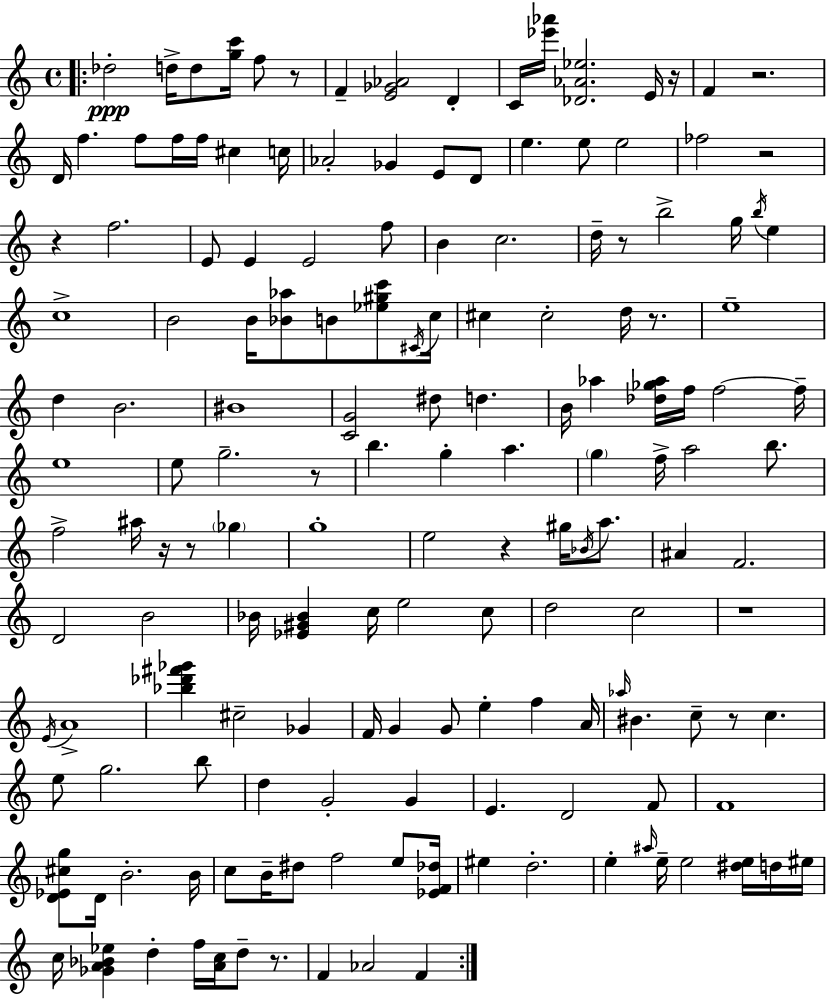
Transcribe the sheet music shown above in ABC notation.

X:1
T:
M:C
L:1/8
K:C
|: !ppp!._d4 !accent!=d/2 =d [gc']/2 f z | !tenuto!F2 [E_G_A]4 .D2 | C/2 [_e'_a']/2 [_D_A_e]6 =E/2 z/2 | F2 z6 |
D/2 f3 f f/2 f/2 ^c2 =c/2 | ._A4 _G2 E D | e3 e e4 | _f4 z4 |
z2 f6 | E E2 E4 f | B2 c6 | !tenuto!d/2 z !accent!b4 g/2 {/b/2} e2 |
!accent!c8 | B4 B/2 [_B_a] =B [_e^gc'] {/^C/2} =c/2 | ^c2 .^c4 d/2 z3/2 | !tenuto!e8 |
d2 B6 | ^B8 | [CG]4 ^d =d3 | B/2 _a2 [_d_g_a]/2 f/2 f4- !tenuto!f/2 |
e8 | e !tenuto!g6 z | b3 .g2 a3 | g2 !accent!f/2 a4 b3/2 |
!accent!f4 ^a/2 z/2 z _g2 | .g8 | e4 z2 ^g/2 {/_B/2} a3/2 | ^A2 F6 |
D4 B4 | _B/2 [_E^G_B]2 c/2 =e4 c | d4 c4 | z8 |
{/E/2} !accent!A8 | [_b_d'^f'_g']2 !tenuto!^c4 _G2 | F/2 G2 G .e2 f2 A/2 | {_a/2} ^B3 !tenuto!c z c3 |
e g6 b | d2 .G4 G2 | E3 D4 F | F8 |
[D_E^cg] D/2 .B6 B/2 | c !tenuto!B/2 ^d f4 e [_EF_d]/2 | ^e2 .d6 | .e2 {^a/2} !tenuto!e/2 e4 [^de]/2 =d/2 ^e/2 |
c/2 [_GA_B_e]2 .d2 f/2 [Ac]/2 !tenuto!d z3/2 | F2 _A4 F2 :|